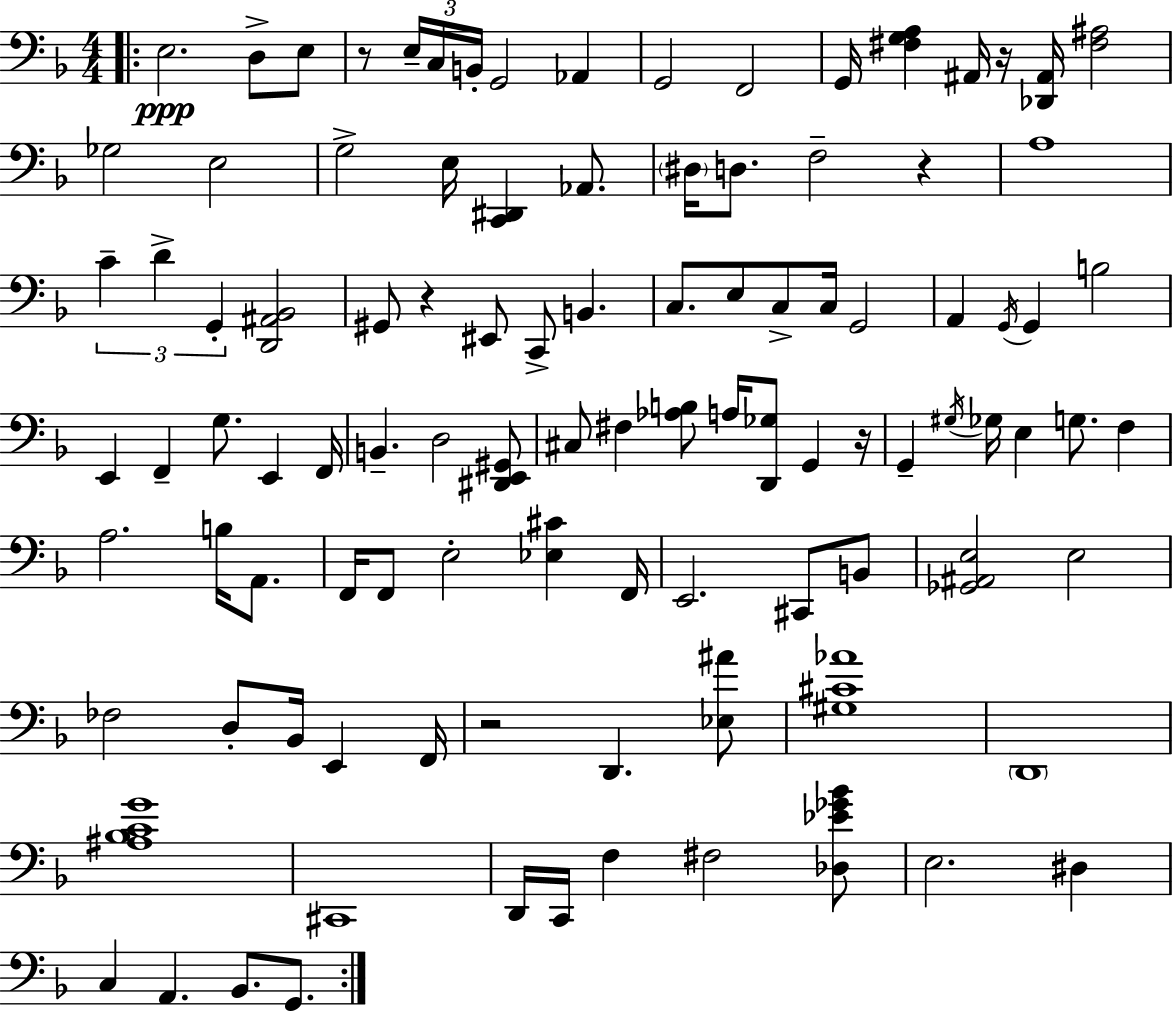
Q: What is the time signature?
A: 4/4